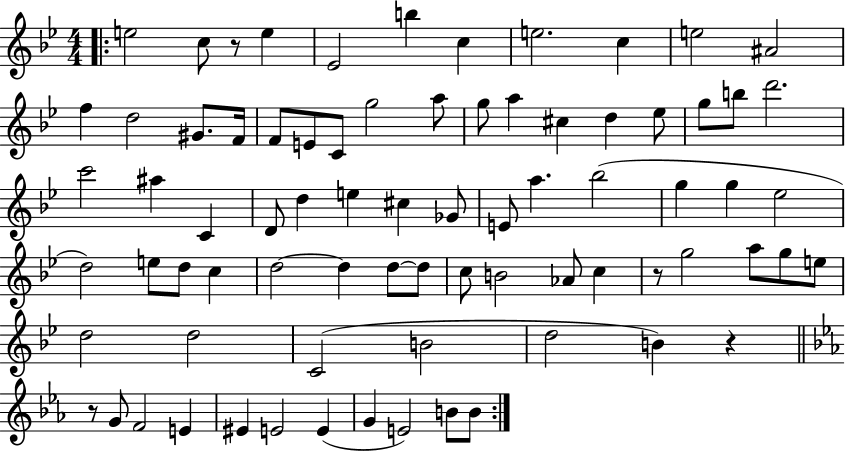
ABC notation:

X:1
T:
M:4/4
L:1/8
K:Bb
|: =e4 c z =e2 | E4 =b2 c2 | =e6 c2 | =e4 ^A4 |
f2 d4 ^G3/2 F/2 | F =E C g4 a | g a2 ^c2 d2 e | g =b d'6 |
c'4 ^a2 C2 | D d2 =e2 ^c2 _G | =E a3 (b4 | g2 g2 e4 |
d4) =e d c2 | d4- d2 d- d | c =B4 _A c2 | z g4 a g =e |
d4 d4 | (C4 =B4 | d4 =B2) z2 ||
K:Eb
z G F4 =E2 | ^E2 =E4 (=E2 | G2 =E4) =B =B :|